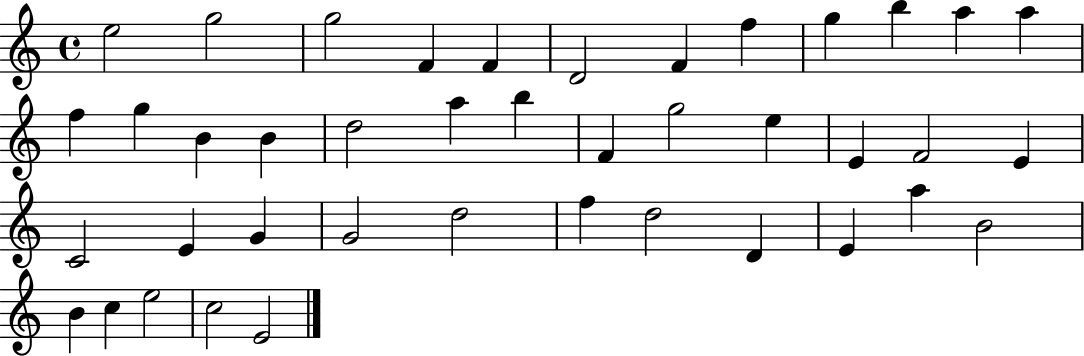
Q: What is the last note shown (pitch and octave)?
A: E4